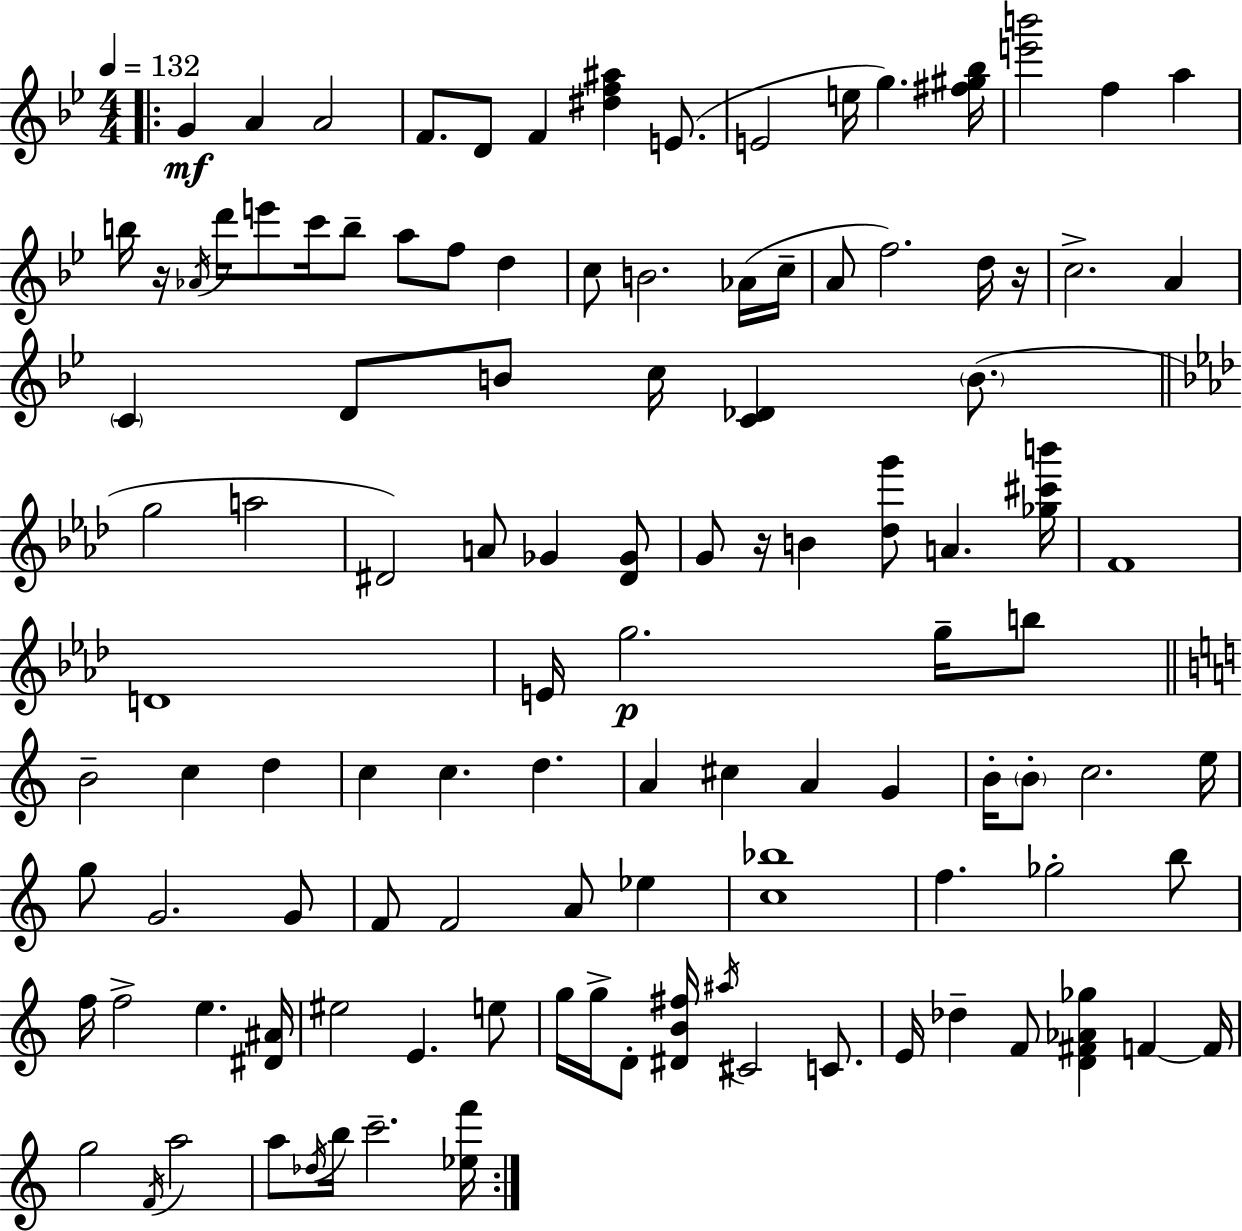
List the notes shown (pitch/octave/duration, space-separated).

G4/q A4/q A4/h F4/e. D4/e F4/q [D#5,F5,A#5]/q E4/e. E4/h E5/s G5/q. [F#5,G#5,Bb5]/s [E6,B6]/h F5/q A5/q B5/s R/s {Ab4/s} D6/s E6/e C6/s B5/e A5/e F5/e D5/q C5/e B4/h. Ab4/s C5/s A4/e F5/h. D5/s R/s C5/h. A4/q C4/q D4/e B4/e C5/s [C4,Db4]/q B4/e. G5/h A5/h D#4/h A4/e Gb4/q [D#4,Gb4]/e G4/e R/s B4/q [Db5,G6]/e A4/q. [Gb5,C#6,B6]/s F4/w D4/w E4/s G5/h. G5/s B5/e B4/h C5/q D5/q C5/q C5/q. D5/q. A4/q C#5/q A4/q G4/q B4/s B4/e C5/h. E5/s G5/e G4/h. G4/e F4/e F4/h A4/e Eb5/q [C5,Bb5]/w F5/q. Gb5/h B5/e F5/s F5/h E5/q. [D#4,A#4]/s E#5/h E4/q. E5/e G5/s G5/s D4/e [D#4,B4,F#5]/s {A#5/s} C#4/h C4/e. E4/s Db5/q F4/e [D4,F#4,Ab4,Gb5]/q F4/q F4/s G5/h {F4/s} A5/h A5/e {Db5/s} B5/s C6/h. [Eb5,F6]/s